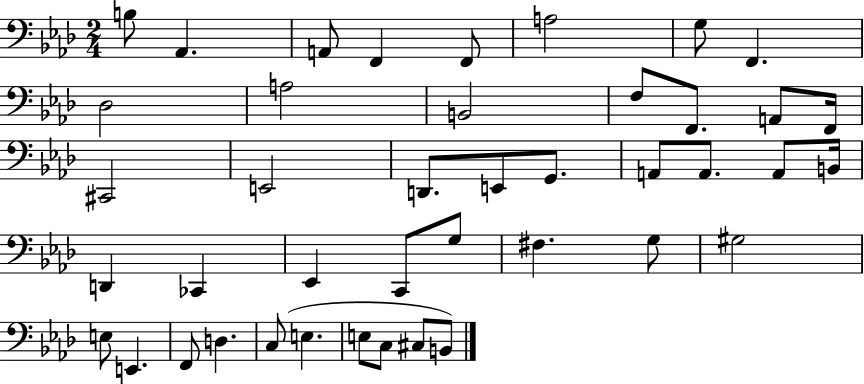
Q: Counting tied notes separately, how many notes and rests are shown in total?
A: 42